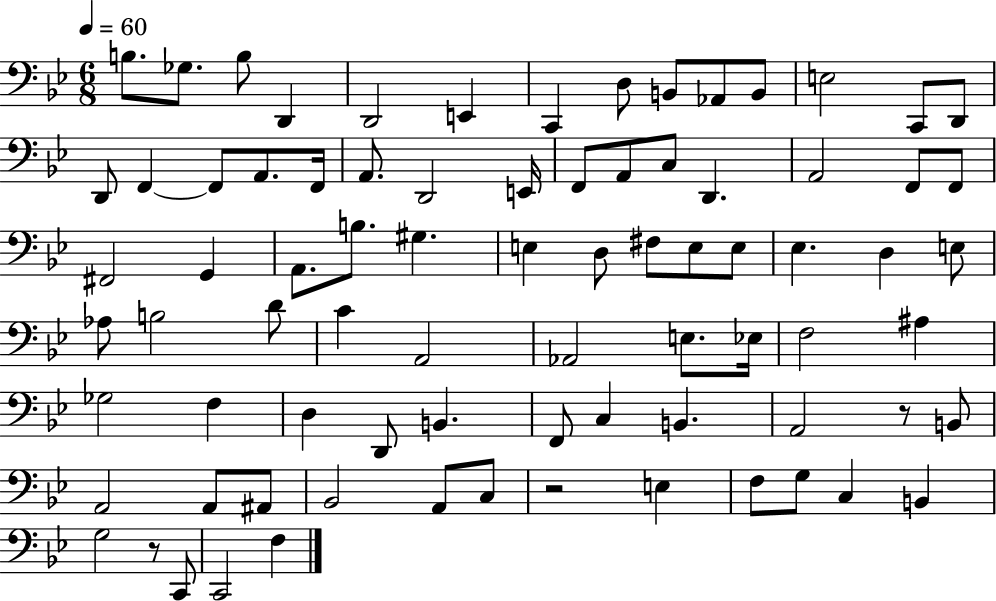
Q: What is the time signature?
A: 6/8